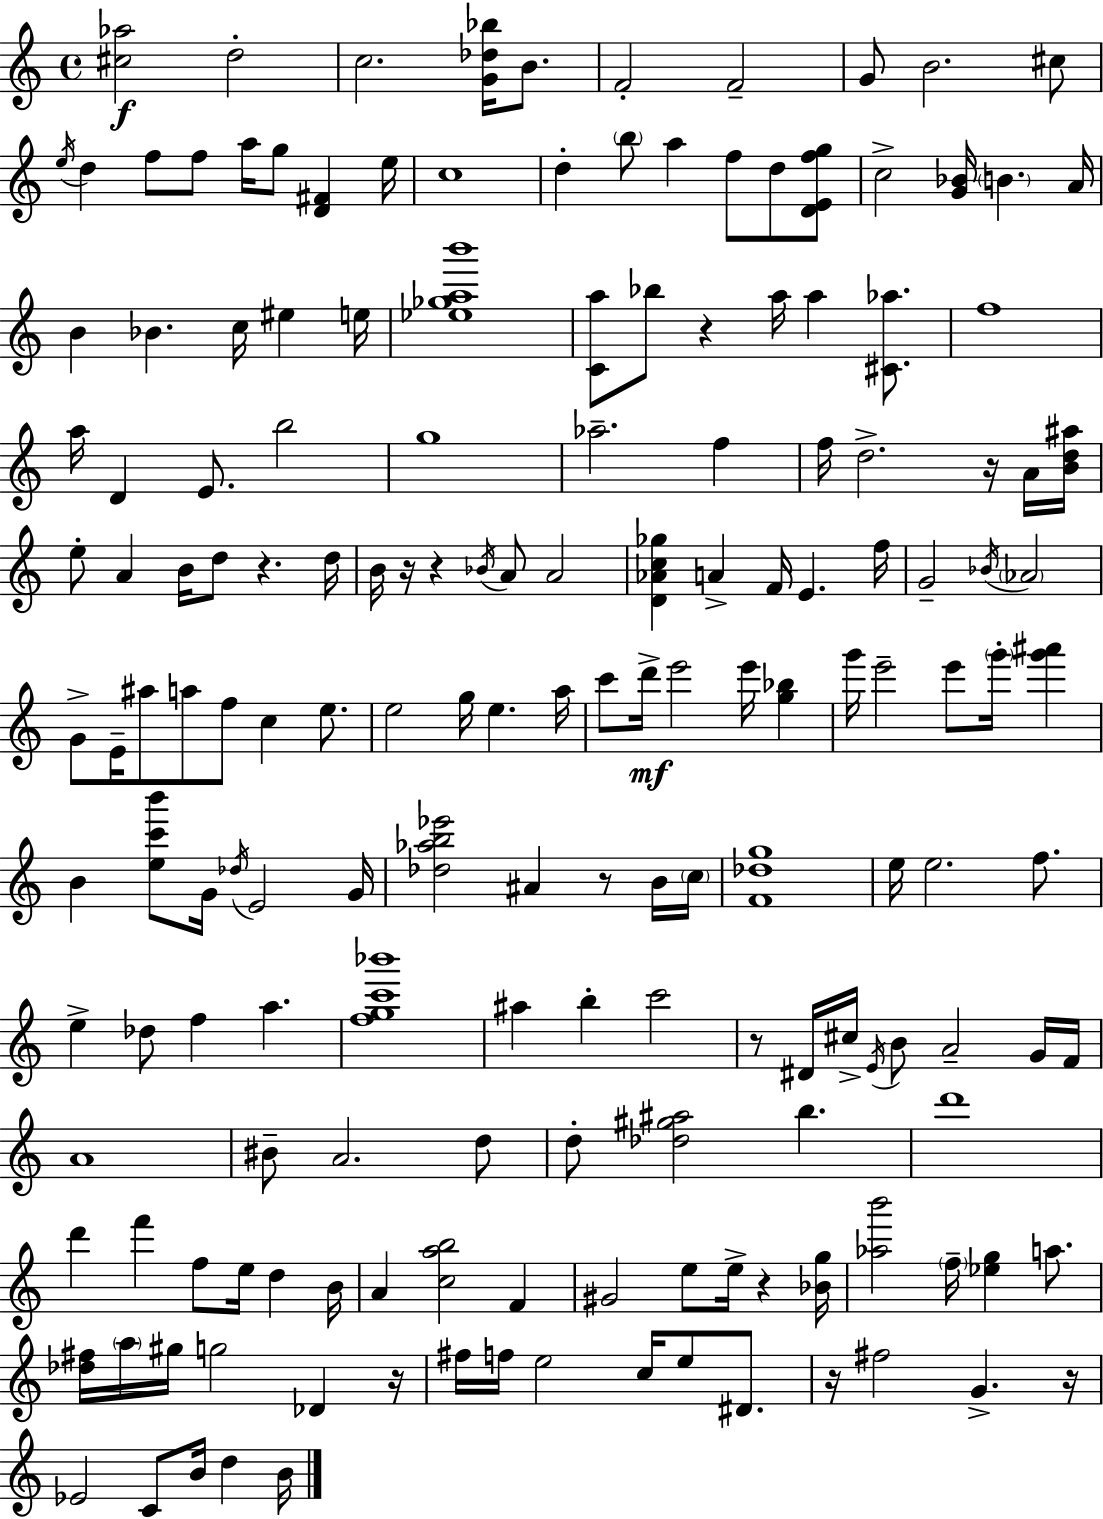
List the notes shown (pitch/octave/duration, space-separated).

[C#5,Ab5]/h D5/h C5/h. [G4,Db5,Bb5]/s B4/e. F4/h F4/h G4/e B4/h. C#5/e {E5/s} D5/q F5/e F5/e A5/s G5/e [D4,F#4]/q E5/s C5/w D5/q B5/e A5/q F5/e D5/e [D4,E4,F5,G5]/e C5/h [G4,Bb4]/s B4/q. A4/s B4/q Bb4/q. C5/s E#5/q E5/s [Eb5,Gb5,A5,B6]/w [C4,A5]/e Bb5/e R/q A5/s A5/q [C#4,Ab5]/e. F5/w A5/s D4/q E4/e. B5/h G5/w Ab5/h. F5/q F5/s D5/h. R/s A4/s [B4,D5,A#5]/s E5/e A4/q B4/s D5/e R/q. D5/s B4/s R/s R/q {Bb4/s} A4/e A4/h [D4,Ab4,C5,Gb5]/q A4/q F4/s E4/q. F5/s G4/h {Bb4/s} Ab4/h G4/e E4/s A#5/e A5/e F5/e C5/q E5/e. E5/h G5/s E5/q. A5/s C6/e D6/s E6/h E6/s [G5,Bb5]/q G6/s E6/h E6/e G6/s [G6,A#6]/q B4/q [E5,C6,B6]/e G4/s {Db5/s} E4/h G4/s [Db5,Ab5,B5,Eb6]/h A#4/q R/e B4/s C5/s [F4,Db5,G5]/w E5/s E5/h. F5/e. E5/q Db5/e F5/q A5/q. [F5,G5,C6,Bb6]/w A#5/q B5/q C6/h R/e D#4/s C#5/s {E4/s} B4/e A4/h G4/s F4/s A4/w B#4/e A4/h. D5/e D5/e [Db5,G#5,A#5]/h B5/q. D6/w D6/q F6/q F5/e E5/s D5/q B4/s A4/q [C5,A5,B5]/h F4/q G#4/h E5/e E5/s R/q [Bb4,G5]/s [Ab5,B6]/h F5/s [Eb5,G5]/q A5/e. [Db5,F#5]/s A5/s G#5/s G5/h Db4/q R/s F#5/s F5/s E5/h C5/s E5/e D#4/e. R/s F#5/h G4/q. R/s Eb4/h C4/e B4/s D5/q B4/s